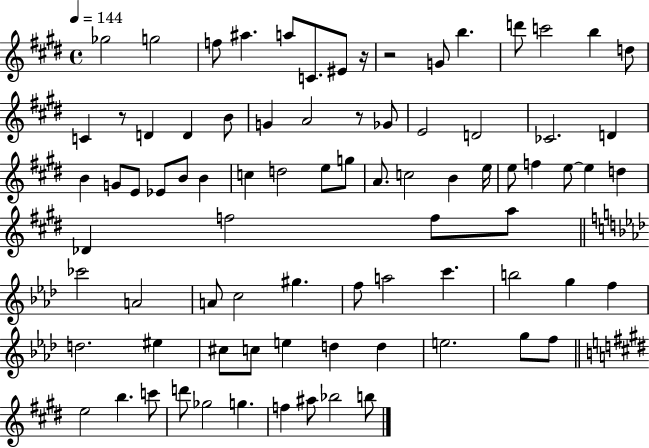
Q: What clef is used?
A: treble